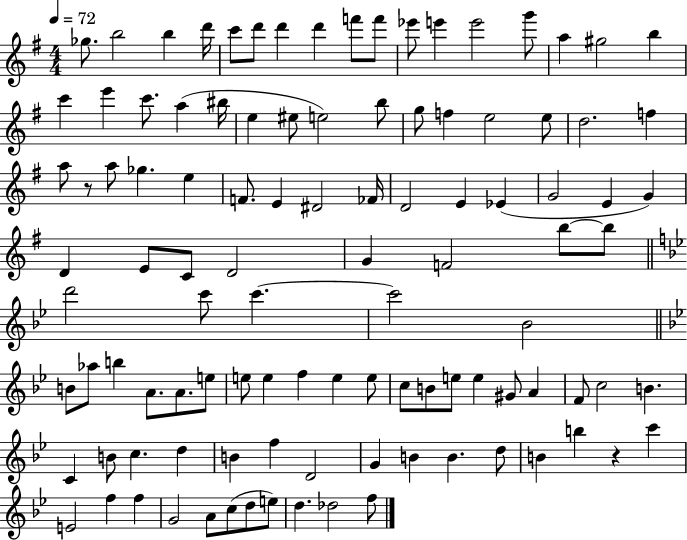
X:1
T:
M:4/4
L:1/8
Q:1/4=72
K:G
_g3/2 b4 b2 d'/2 | c' d' d'2 d'2 =f' =f' | _e' =e'2 =e'4 g' | a2 ^g4 b2 |
c'2 e'2 c'3/2 (a2 ^b/2 | e2 ^e =e4) b | g =f2 e4 e | d6 =f2 |
a z a _g3 e2 | =F3/2 E2 ^D4 _F/2 | D4 E2 (_E2 | G4 E2 G2) |
D2 E C D4 | G2 =F4 b- b ||
K:Bb
d'4 c' c'3- | c'4 B4 ||
K:Bb
=B _a =b2 =A3/2 =A3/2 =e | =e =e2 f2 =e2 =e | c =B =e =e2 ^G A2 | F c4 =B3 |
C2 =B c3 d2 | =B2 f2 D4 | G2 =B2 =B3 d | =B2 =b2 z2 c'2 |
=E4 f2 f2 | G4 A (c d =e) | d3 _d4 f |]